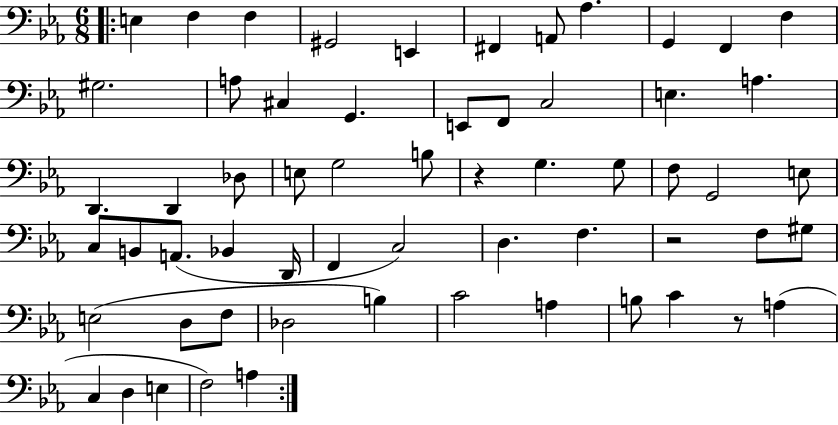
X:1
T:
M:6/8
L:1/8
K:Eb clef=bass
|: =E,2 F,2 F,2 | ^G,,4 =E,,2 | ^F,,2 =A,, _A,3 | G,,2 F,,2 F,2 |
^G,6 | =A, ^C,2 G,,3 | =E,, F,, C,4 | =E,3 =A,3 |
D,,3 D,,2 _D, | =E, G,4 =B, | z2 G,3 G, | F, G,,4 =E, |
C, =B,, (=A,,3/2 _B,,2 D,,/2 | F,,2 C,4) | D,3 F,3 | z4 F, ^G, |
(=E,4 D, F, | _D,4 =B,2) | C4 =A,2 | =B, C2 z (=A,2 |
C,2 D,2 =E,2 | F,4) =A,2 :|